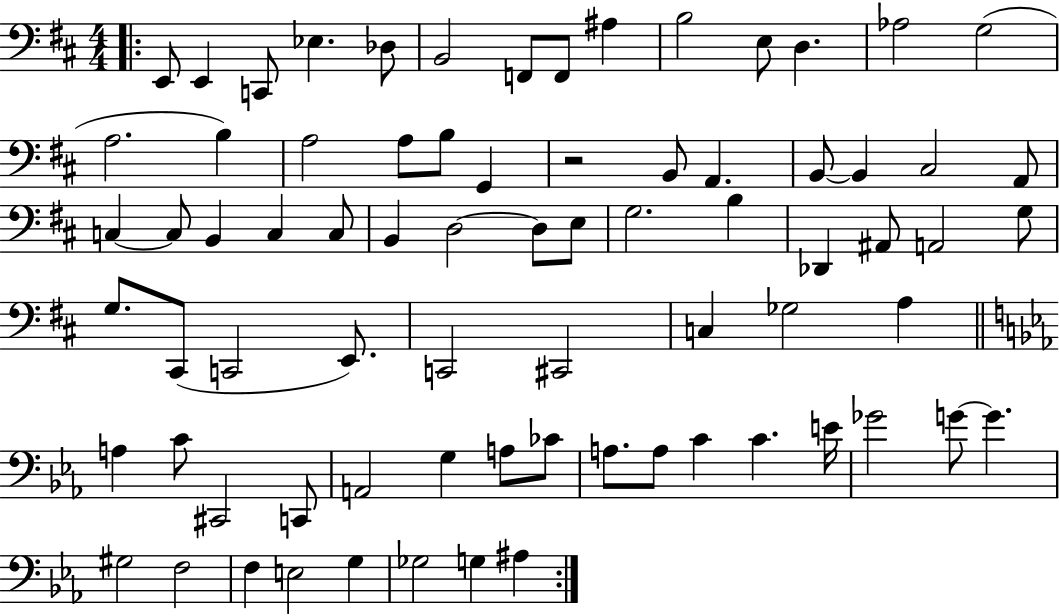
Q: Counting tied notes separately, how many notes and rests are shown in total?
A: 75